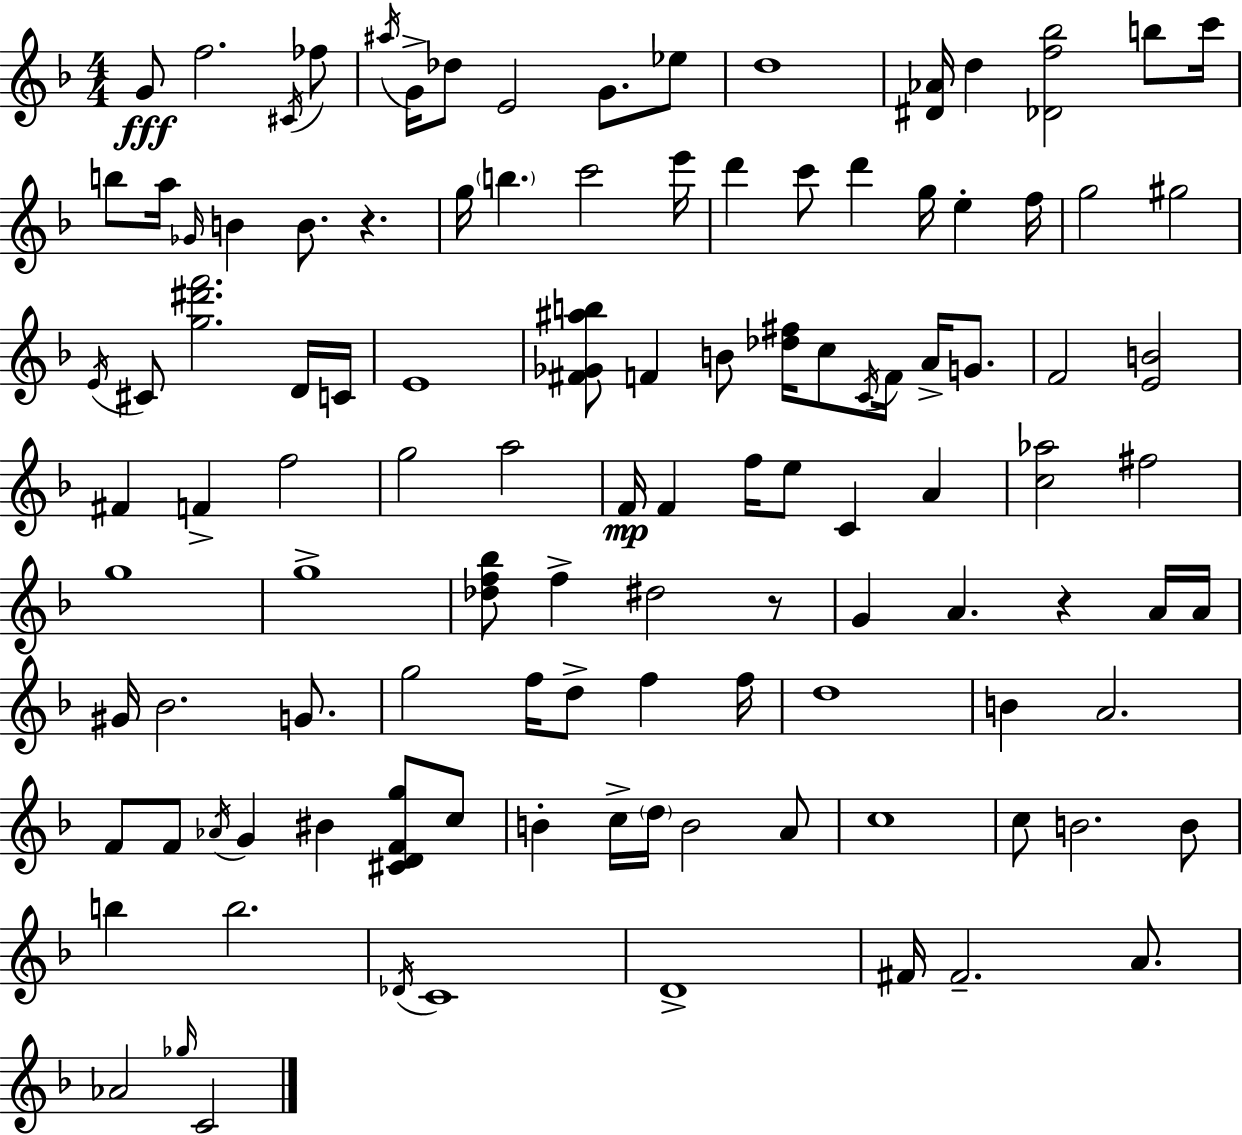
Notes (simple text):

G4/e F5/h. {C#4/s} Fb5/e {A#5/s} G4/s Db5/e E4/h G4/e. Eb5/e D5/w [D#4,Ab4]/s D5/q [Db4,F5,Bb5]/h B5/e C6/s B5/e A5/s {Gb4/s} B4/q B4/e. R/q. G5/s B5/q. C6/h E6/s D6/q C6/e D6/q G5/s E5/q F5/s G5/h G#5/h {E4/s} C#4/e [G5,D#6,F6]/h. D4/s C4/s E4/w [F#4,Gb4,A#5,B5]/e F4/q B4/e [Db5,F#5]/s C5/e {C4/s} F4/s A4/s G4/e. F4/h [E4,B4]/h F#4/q F4/q F5/h G5/h A5/h F4/s F4/q F5/s E5/e C4/q A4/q [C5,Ab5]/h F#5/h G5/w G5/w [Db5,F5,Bb5]/e F5/q D#5/h R/e G4/q A4/q. R/q A4/s A4/s G#4/s Bb4/h. G4/e. G5/h F5/s D5/e F5/q F5/s D5/w B4/q A4/h. F4/e F4/e {Ab4/s} G4/q B#4/q [C#4,D4,F4,G5]/e C5/e B4/q C5/s D5/s B4/h A4/e C5/w C5/e B4/h. B4/e B5/q B5/h. {Db4/s} C4/w D4/w F#4/s F#4/h. A4/e. Ab4/h {Gb5/s} C4/h